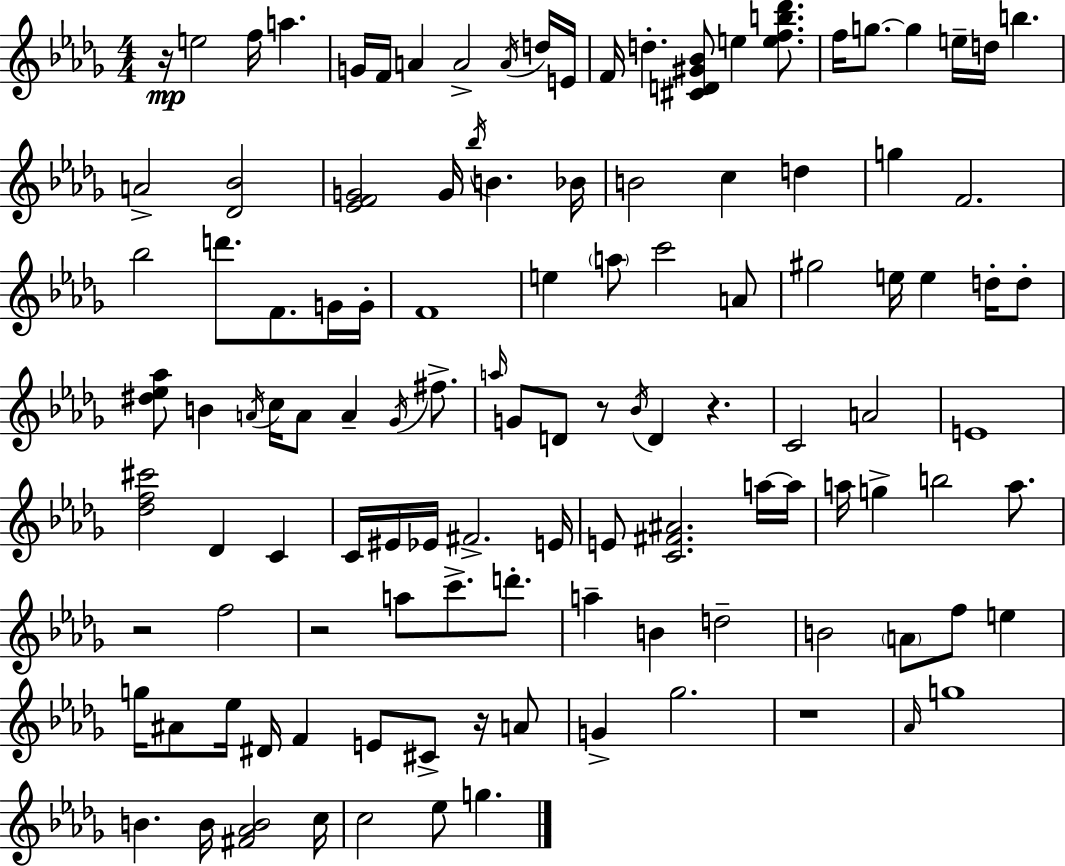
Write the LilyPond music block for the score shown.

{
  \clef treble
  \numericTimeSignature
  \time 4/4
  \key bes \minor
  r16\mp e''2 f''16 a''4. | g'16 f'16 a'4 a'2-> \acciaccatura { a'16 } d''16 e'16 | f'16 d''4.-. <cis' d' gis' bes'>8 e''4 <e'' f'' b'' des'''>8. | f''16 g''8.~ g''4 e''16-- d''16 b''4. | \break a'2-> <des' bes'>2 | <ees' f' g'>2 g'16 \acciaccatura { bes''16 } b'4. bes'16 | b'2 c''4 d''4 | g''4 f'2. | \break bes''2 d'''8. f'8. g'16 g'16-. | f'1 | e''4 \parenthesize a''8 c'''2 a'8 | gis''2 e''16 e''4 d''16-. d''8-. | \break <dis'' ees'' aes''>8 b'4 \acciaccatura { a'16 } c''16 a'8 a'4-- \acciaccatura { ges'16 } fis''8.-> | \grace { a''16 } g'8 d'8 r8 \acciaccatura { bes'16 } d'4 r4. | c'2 a'2 | e'1 | \break <des'' f'' cis'''>2 des'4 c'4 | c'16 eis'16 ees'16 fis'2.-> e'16 | e'8 <c' fis' ais'>2. a''16~ a''16 | a''16 g''4-> b''2 a''8. | \break r2 f''2 | r2 a''8 c'''8.-> d'''8.-. | a''4-- b'4 d''2-- | b'2 \parenthesize a'8 f''8 e''4 | \break g''16 ais'8 ees''16 dis'16 f'4 e'8 cis'8-> r16 a'8 | g'4-> ges''2. | r1 | \grace { aes'16 } g''1 | \break b'4. b'16 <fis' aes' b'>2 c''16 | c''2 ees''8 g''4. | \bar "|."
}